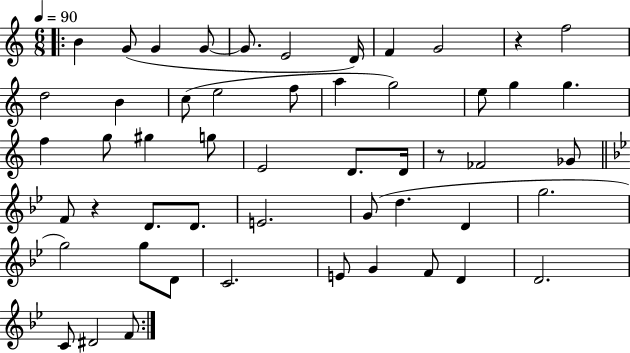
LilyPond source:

{
  \clef treble
  \numericTimeSignature
  \time 6/8
  \key c \major
  \tempo 4 = 90
  \repeat volta 2 { \bar ".|:" b'4 g'8( g'4 g'8~ | g'8. e'2 d'16) | f'4 g'2 | r4 f''2 | \break d''2 b'4 | c''8( e''2 f''8 | a''4 g''2) | e''8 g''4 g''4. | \break f''4 g''8 gis''4 g''8 | e'2 d'8. d'16 | r8 fes'2 ges'8 | \bar "||" \break \key bes \major f'8 r4 d'8. d'8. | e'2. | g'8( d''4. d'4 | g''2. | \break g''2) g''8 d'8 | c'2. | e'8 g'4 f'8 d'4 | d'2. | \break c'8 dis'2 f'8 | }
}